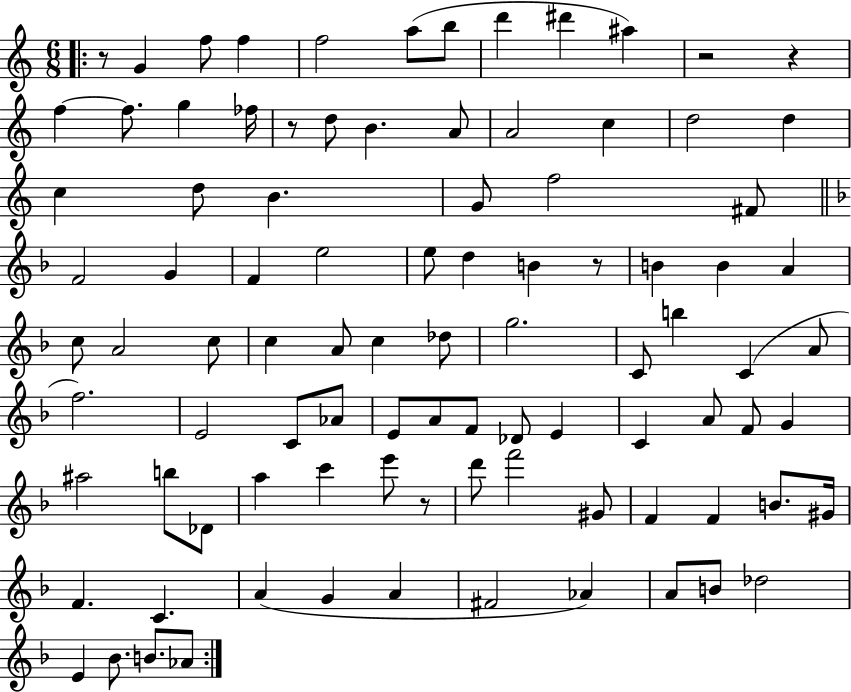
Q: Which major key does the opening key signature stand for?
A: C major